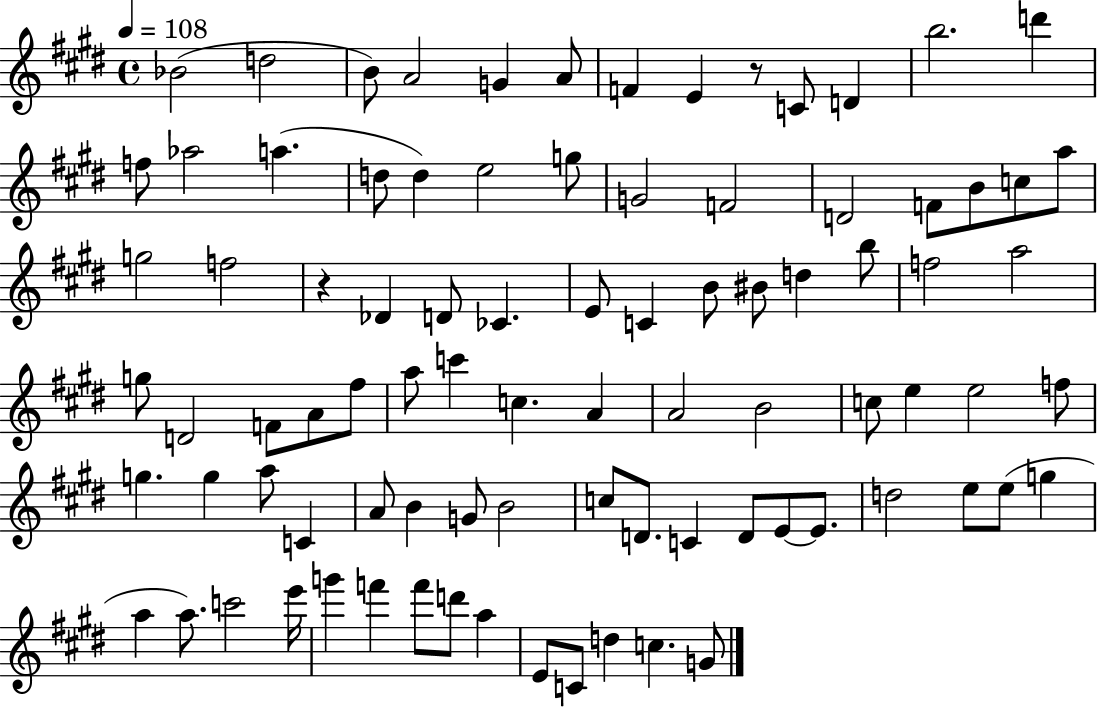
X:1
T:
M:C
L:1/8
Q:1/4=108
K:E
(_B4 =d4 | B) A4 =G2 A | =F2 E2 z =C =D2 | b6 =d'2 |
=f _a4 (=a3 | =d =d2) e4 =g | =G4 =F4 | =D4 =F B =c a |
=g4 =f4 | z2 _D2 =D _C3 | E =C2 B ^B =d2 =b | =f4 a4 |
=g =D4 =F A ^f | a =c'2 =c3 A2 | A4 B4 | =c e2 e4 =f |
=g3 =g2 a =C2 | A B2 =G B4 | =c =D3/2 =C2 =D E- E3/2 | =d4 e (e =g2 |
a2 a3/2) =c'4 e'/2 | =g'2 =f'2 =f' =d' a2 | E =C =d2 =c3 =G |]